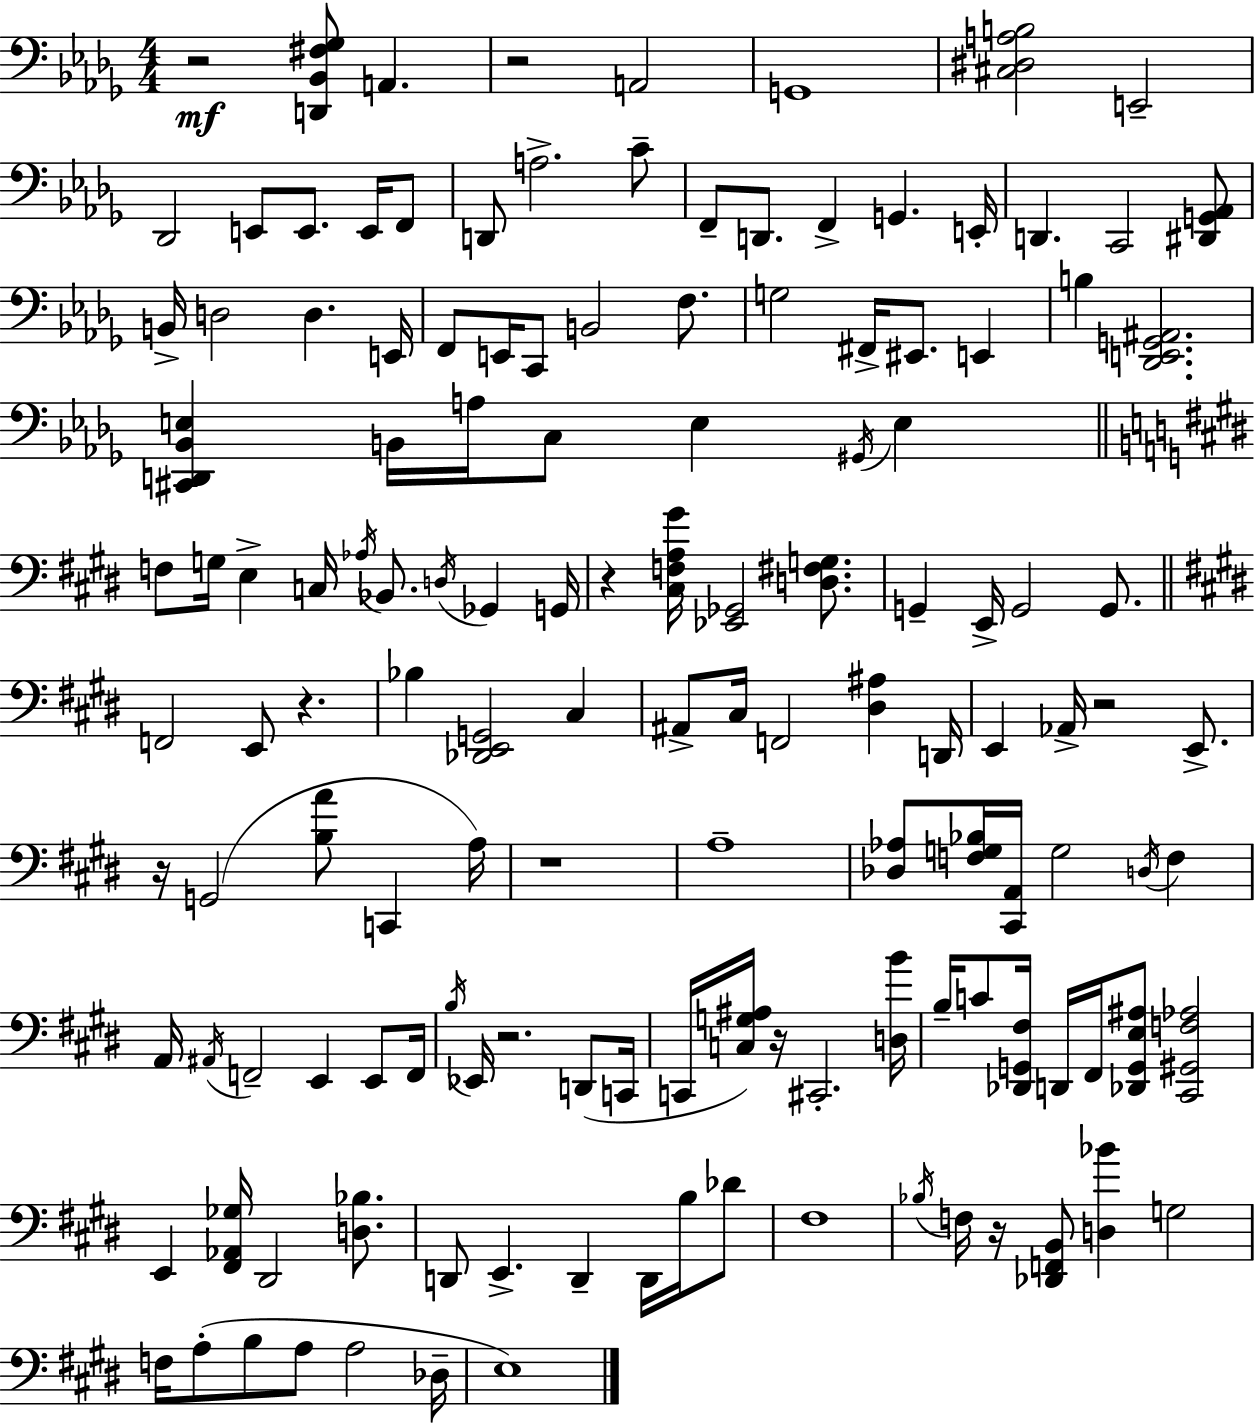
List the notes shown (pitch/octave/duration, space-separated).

R/h [D2,Bb2,F#3,Gb3]/e A2/q. R/h A2/h G2/w [C#3,D#3,A3,B3]/h E2/h Db2/h E2/e E2/e. E2/s F2/e D2/e A3/h. C4/e F2/e D2/e. F2/q G2/q. E2/s D2/q. C2/h [D#2,G2,Ab2]/e B2/s D3/h D3/q. E2/s F2/e E2/s C2/e B2/h F3/e. G3/h F#2/s E#2/e. E2/q B3/q [Db2,E2,G2,A#2]/h. [C#2,D2,Bb2,E3]/q B2/s A3/s C3/e E3/q {G#2/s} E3/q F3/e G3/s E3/q C3/s {Ab3/s} Bb2/e. {D3/s} Gb2/q G2/s R/q [C#3,F3,A3,G#4]/s [Eb2,Gb2]/h [D3,F#3,G3]/e. G2/q E2/s G2/h G2/e. F2/h E2/e R/q. Bb3/q [Db2,E2,G2]/h C#3/q A#2/e C#3/s F2/h [D#3,A#3]/q D2/s E2/q Ab2/s R/h E2/e. R/s G2/h [B3,A4]/e C2/q A3/s R/w A3/w [Db3,Ab3]/e [F3,G3,Bb3]/s [C#2,A2]/s G3/h {D3/s} F3/q A2/s {A#2/s} F2/h E2/q E2/e F2/s {B3/s} Eb2/s R/h. D2/e C2/s C2/s [C3,G3,A#3]/s R/s C#2/h. [D3,B4]/s B3/s C4/e [Db2,G2,F#3]/s D2/s F#2/s [Db2,G2,E3,A#3]/e [C#2,G#2,F3,Ab3]/h E2/q [F#2,Ab2,Gb3]/s D#2/h [D3,Bb3]/e. D2/e E2/q. D2/q D2/s B3/s Db4/e F#3/w {Bb3/s} F3/s R/s [Db2,F2,B2]/e [D3,Bb4]/q G3/h F3/s A3/e B3/e A3/e A3/h Db3/s E3/w